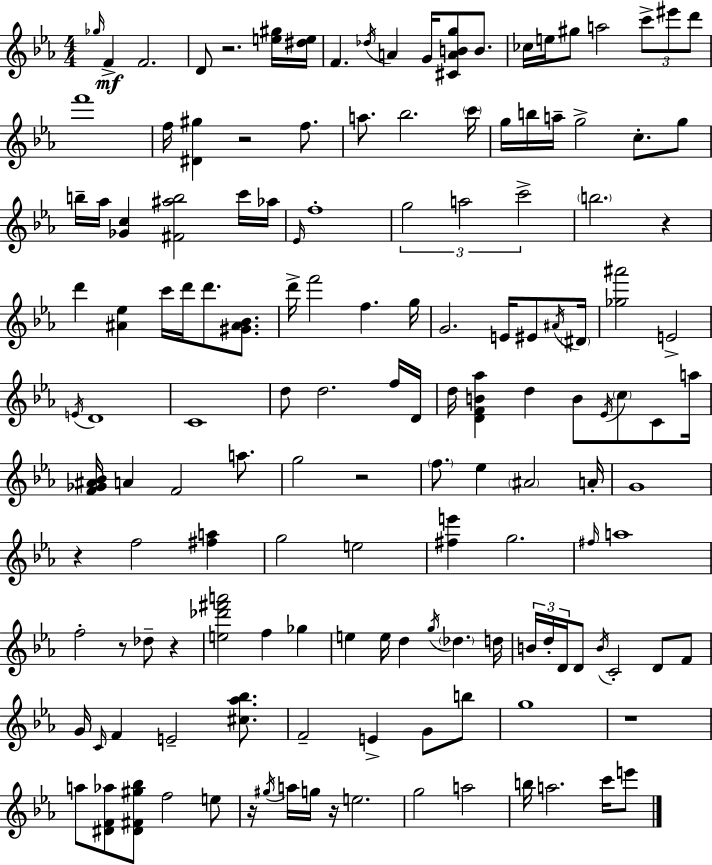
X:1
T:
M:4/4
L:1/8
K:Cm
{_g/2} !mf!!accent!F2 F6 | D z6 [=e^g]/2 [^d=e]/2 | F3 {/_d/2} =A2 G/2 [^C=A=Bg] =B3/2 | _c/2 =e/2 ^g =a4 (3!accent!=c' ^e' d' |
f'8 | f/2 [^D^g]2 z4 f3/2 | =a3/2 b6 c'/2 | g/2 =b/2 !tenuto!=a/2 !accent!g4 .c3/2 g |
!tenuto!=b/2 a/2 [_Gc]2 [^F^a=b]4 c'/2 _a/2 | {E/2} .f8 | (3g4 =a4 !accent!c'4 | =b6 z2 |
d'2 [^Ae]2 c'/2 d'/2 d'3/2 [^G^AB]3/2 | !accent!d'/2 f'4 f3 g/2 | G6 =E/2 ^E {/^A/2} ^D/2 | [_g^a']4 !accent!=E4 |
{/=E/2} D8 | C8 | d d6 f/2 D/2 | d/2 [DF=Ba]2 d2 =B {/E/2} c C =a/2 |
[F_G^AB]/2 =A2 F4 =a3/2 | g4 z4 | f3/2 e2 ^A4 .=A/2 | G8 |
z2 f4 [^f=a]2 | g4 =e4 | [^f=e']2 g6 | {^f/2} =a8 |
.f4 z !tenuto!_d z2 | [=e_d'^f'=a']4 =f2 _g2 | =e2 =e/2 d2 {/g/2} _d3 =d/2 | (3=B/2 .d/2 D/2 D {/=B/2} .C4 D F |
G/2 {C/2} F2 !tenuto!=E4 [^cab]3/2 | !tenuto!F4 !accent!=E2 G =b | g8 | z8 |
=a [^DF_a] [^D^F^gb] =f4 =e | z/2 {/^g/2} =a/2 =g/2 z/2 =e6 | g4 =a4 | =b/2 =a6 c'/2 =e' |]